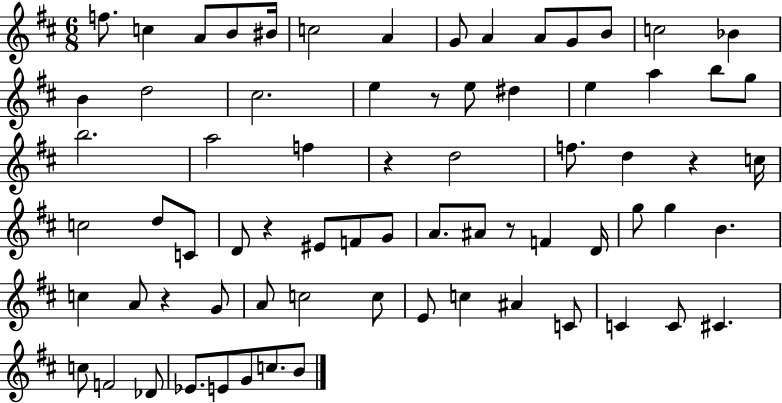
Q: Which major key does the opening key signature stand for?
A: D major